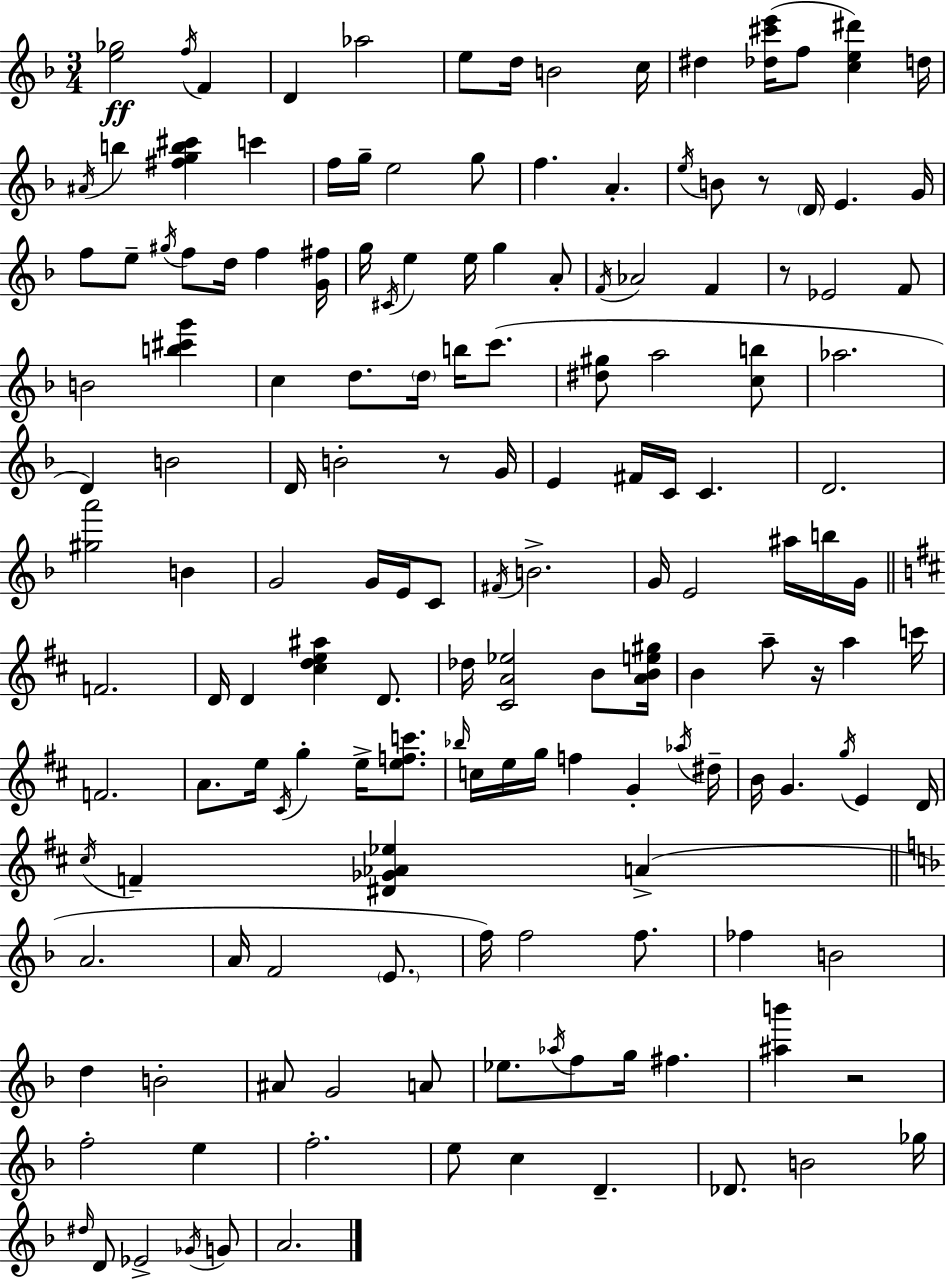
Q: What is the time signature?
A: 3/4